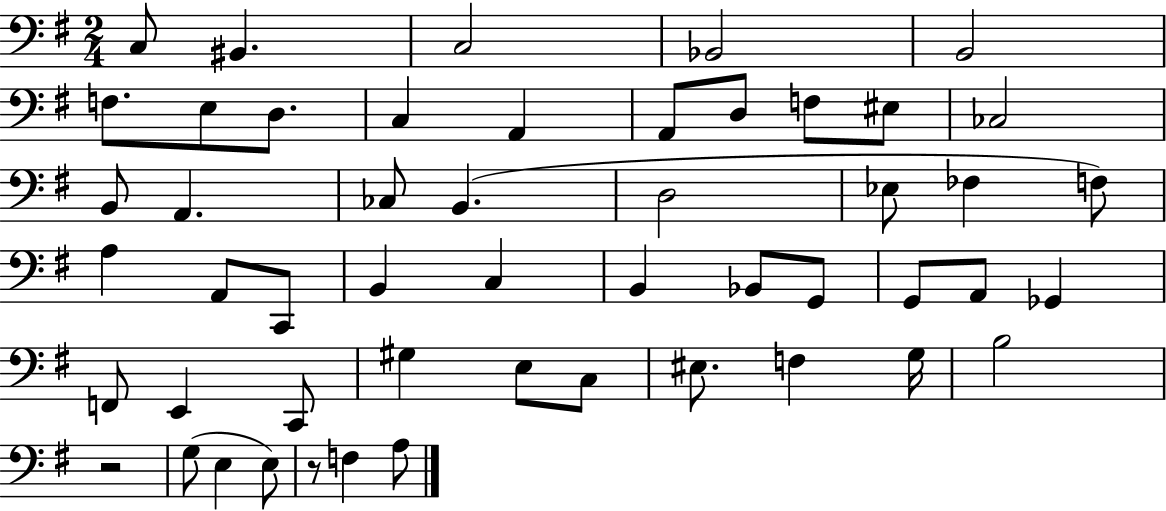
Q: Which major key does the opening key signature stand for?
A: G major